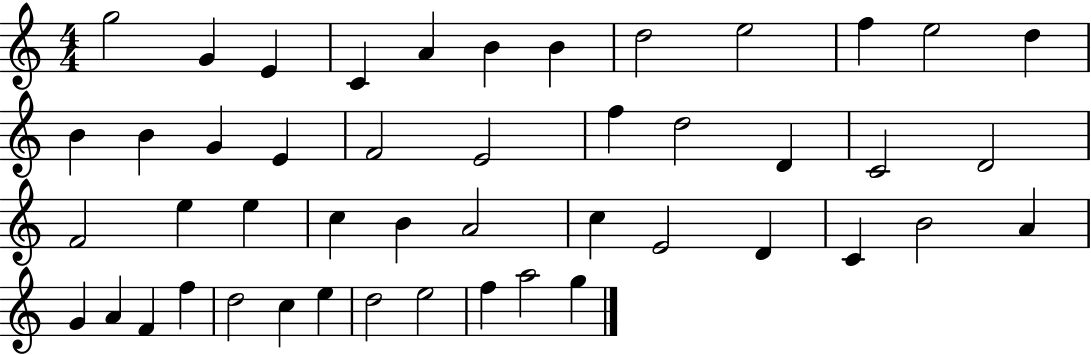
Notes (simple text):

G5/h G4/q E4/q C4/q A4/q B4/q B4/q D5/h E5/h F5/q E5/h D5/q B4/q B4/q G4/q E4/q F4/h E4/h F5/q D5/h D4/q C4/h D4/h F4/h E5/q E5/q C5/q B4/q A4/h C5/q E4/h D4/q C4/q B4/h A4/q G4/q A4/q F4/q F5/q D5/h C5/q E5/q D5/h E5/h F5/q A5/h G5/q